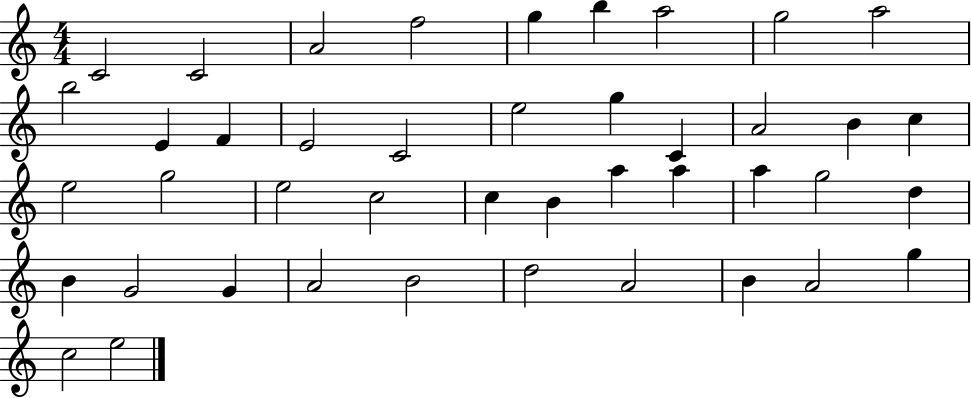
X:1
T:
M:4/4
L:1/8
K:C
C4 C4 | A4 f4 | g2 b2 a4 | g4 a4 |
b4 E2 F2 | E4 C4 | e4 g2 C2 | A4 B2 c2 |
e4 g4 | e4 c4 | c2 B2 a2 a2 | a2 g4 d2 |
B2 G4 G2 | A4 B4 | d4 A4 | B2 A4 g2 |
c4 e4 |]